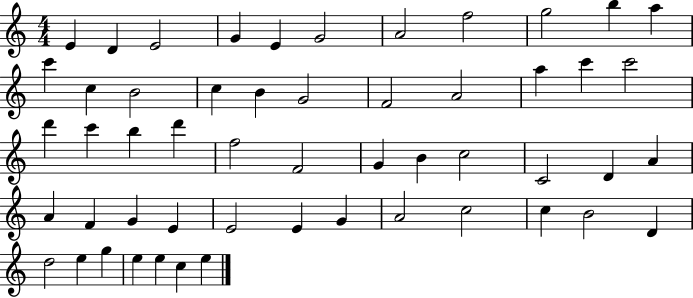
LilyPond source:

{
  \clef treble
  \numericTimeSignature
  \time 4/4
  \key c \major
  e'4 d'4 e'2 | g'4 e'4 g'2 | a'2 f''2 | g''2 b''4 a''4 | \break c'''4 c''4 b'2 | c''4 b'4 g'2 | f'2 a'2 | a''4 c'''4 c'''2 | \break d'''4 c'''4 b''4 d'''4 | f''2 f'2 | g'4 b'4 c''2 | c'2 d'4 a'4 | \break a'4 f'4 g'4 e'4 | e'2 e'4 g'4 | a'2 c''2 | c''4 b'2 d'4 | \break d''2 e''4 g''4 | e''4 e''4 c''4 e''4 | \bar "|."
}